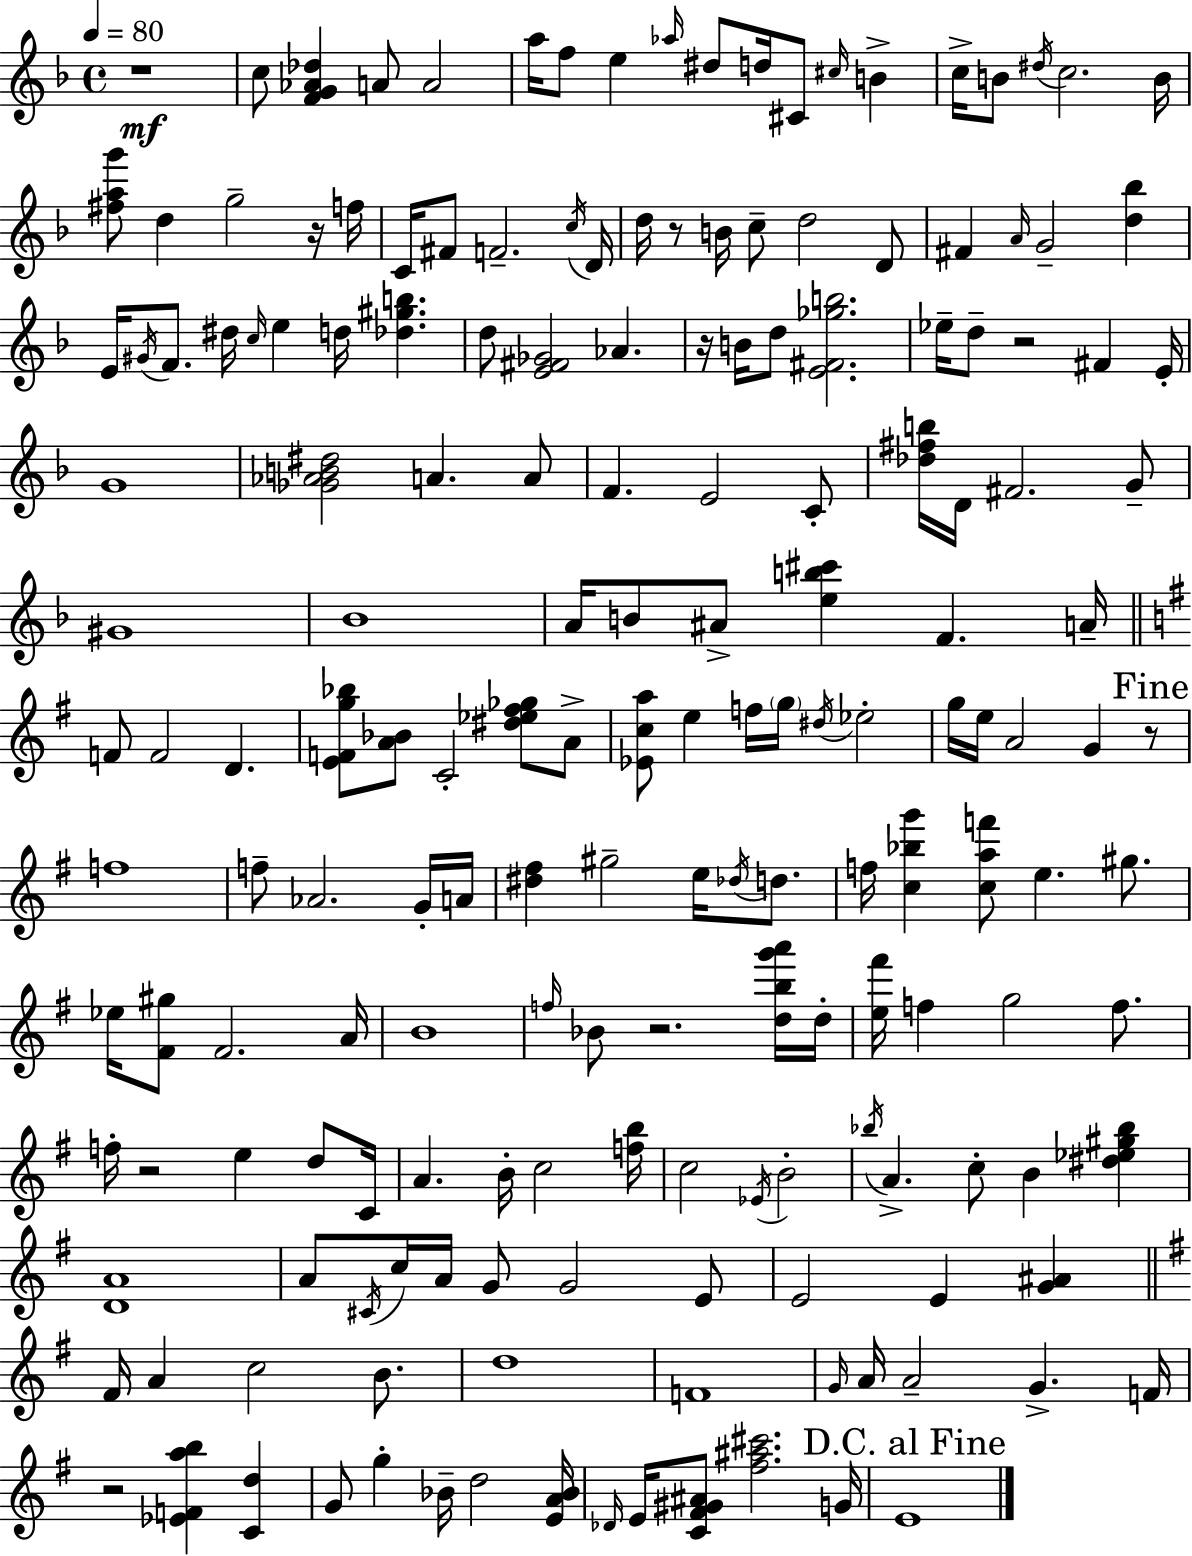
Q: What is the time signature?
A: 4/4